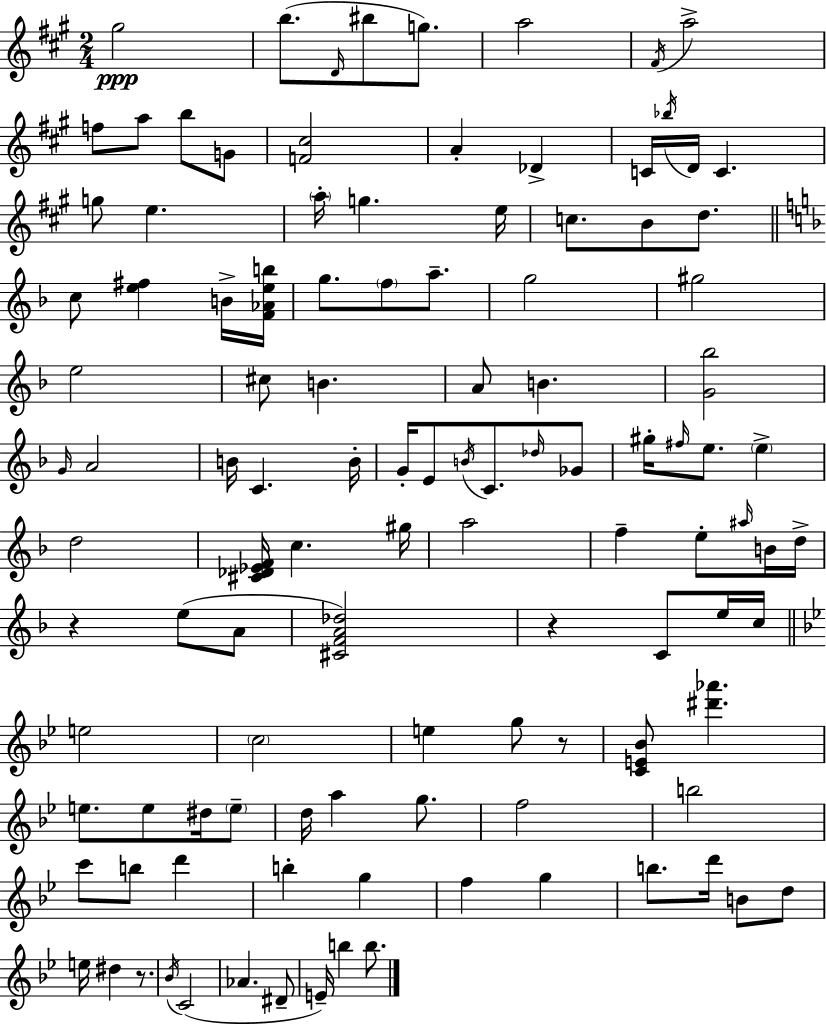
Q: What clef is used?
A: treble